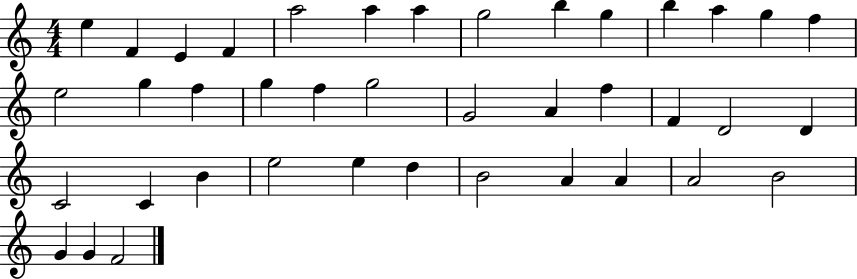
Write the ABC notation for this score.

X:1
T:
M:4/4
L:1/8
K:C
e2 F2 E2 F2 | a4 a2 a2 | g4 b2 g2 | b2 a2 g2 f2 |
e4 g2 f2 | g2 f2 g4 | G4 A2 f2 | F2 D4 D2 |
C4 C2 B2 | e4 e2 d2 | B4 A2 A2 | A4 B4 |
G2 G2 F4 |]